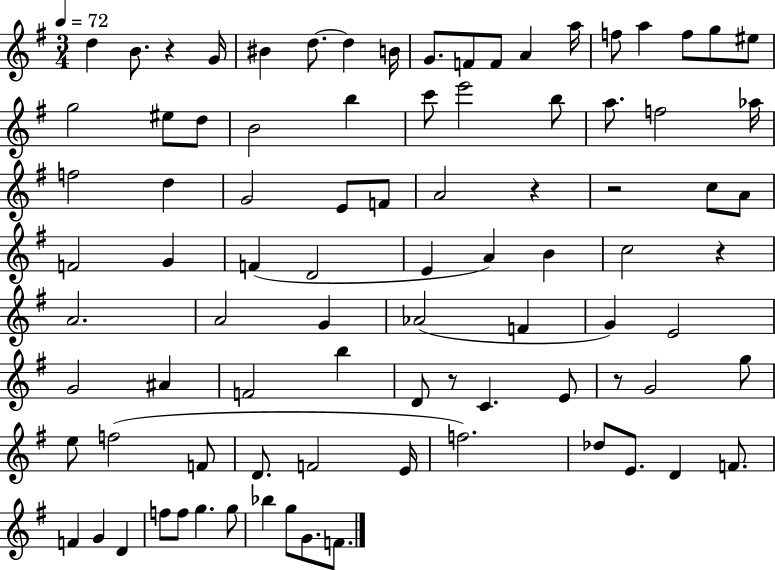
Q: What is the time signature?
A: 3/4